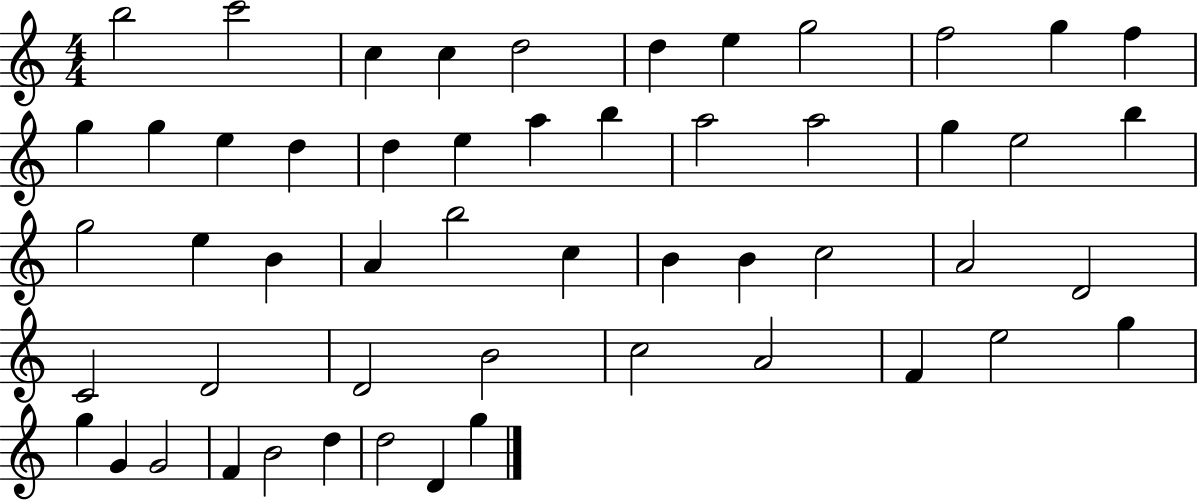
{
  \clef treble
  \numericTimeSignature
  \time 4/4
  \key c \major
  b''2 c'''2 | c''4 c''4 d''2 | d''4 e''4 g''2 | f''2 g''4 f''4 | \break g''4 g''4 e''4 d''4 | d''4 e''4 a''4 b''4 | a''2 a''2 | g''4 e''2 b''4 | \break g''2 e''4 b'4 | a'4 b''2 c''4 | b'4 b'4 c''2 | a'2 d'2 | \break c'2 d'2 | d'2 b'2 | c''2 a'2 | f'4 e''2 g''4 | \break g''4 g'4 g'2 | f'4 b'2 d''4 | d''2 d'4 g''4 | \bar "|."
}